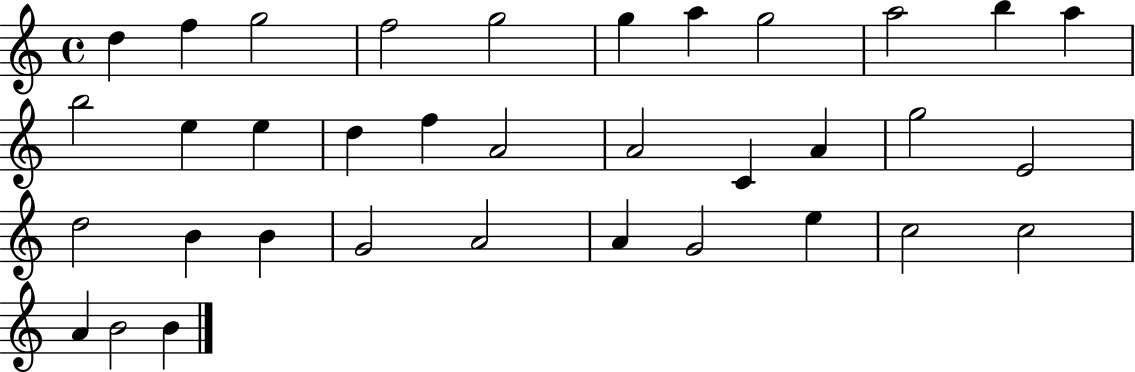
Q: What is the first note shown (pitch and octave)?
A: D5